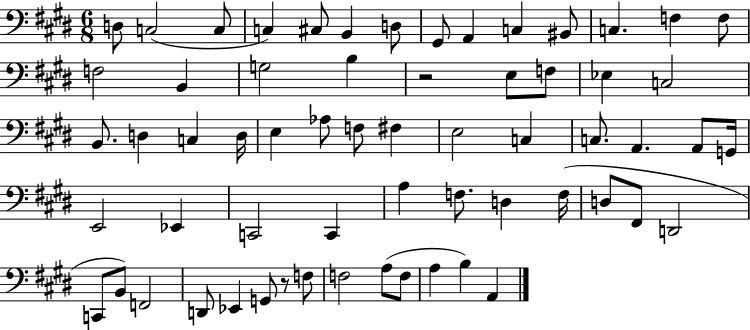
{
  \clef bass
  \numericTimeSignature
  \time 6/8
  \key e \major
  d8 c2( c8 | c4) cis8 b,4 d8 | gis,8 a,4 c4 bis,8 | c4. f4 f8 | \break f2 b,4 | g2 b4 | r2 e8 f8 | ees4 c2 | \break b,8. d4 c4 d16 | e4 aes8 f8 fis4 | e2 c4 | c8. a,4. a,8 g,16 | \break e,2 ees,4 | c,2 c,4 | a4 f8. d4 f16( | d8 fis,8 d,2 | \break c,8 b,8) f,2 | d,8 ees,4 g,8 r8 f8 | f2 a8( f8 | a4 b4) a,4 | \break \bar "|."
}